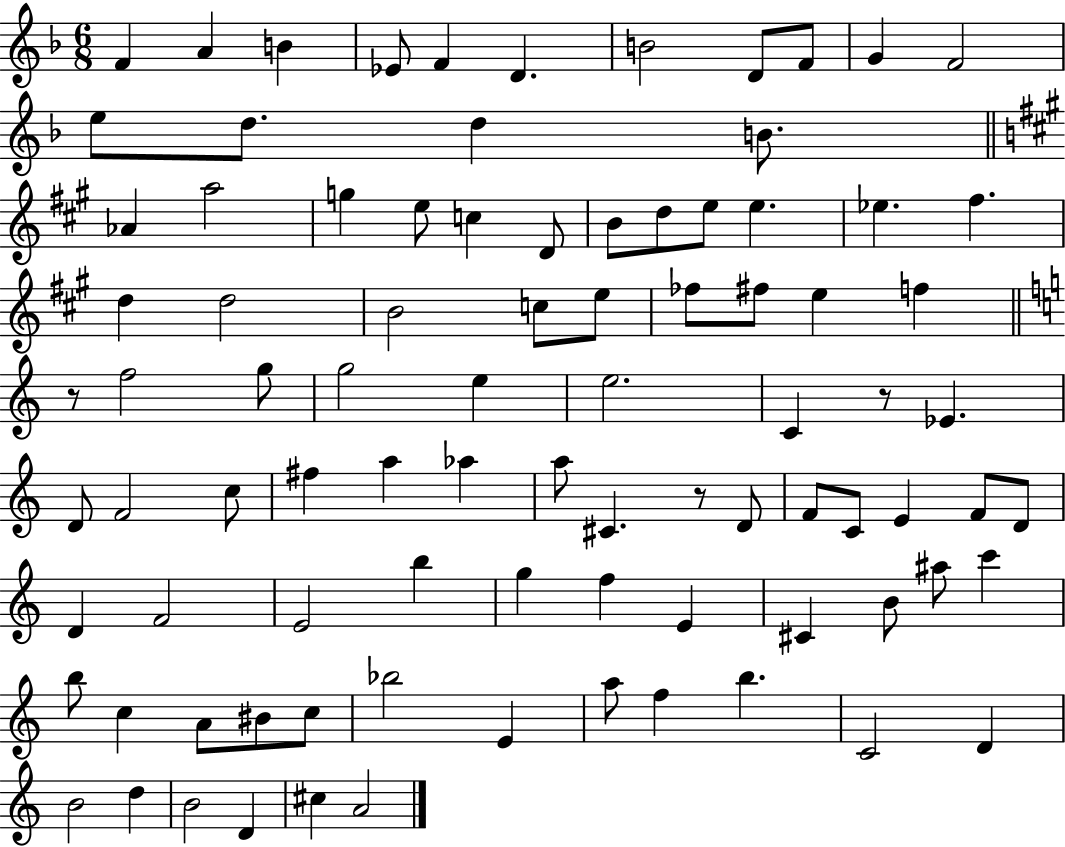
X:1
T:
M:6/8
L:1/8
K:F
F2 A2 =B2 | _E F2 D3 | =B4 D F | G2 F4 |
e d3/2 d2 =B3/2 ||
K:A
_A2 =a4 | =g2 e =c2 D | B d e e3 | _e3 f3 |
d2 d4 | B4 =c e | _f ^f e2 =f2 ||
K:Am
z f4 g | g4 e2 | e6 | C2 z _E3 |
D F4 c | ^f2 a2 _a2 | a ^C3 z D | F C E2 F D |
D2 F4 | E4 b2 | g2 f2 E2 | ^C2 B ^a =c'2 |
b c2 A ^B c | _b4 E2 | a f2 b3 | C4 D2 |
B4 d2 | B4 D2 | ^c2 A4 |]